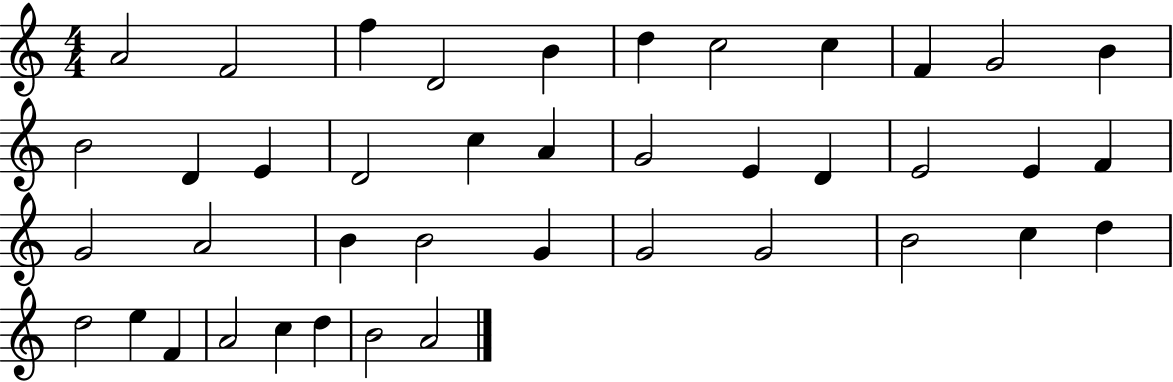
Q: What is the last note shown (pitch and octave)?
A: A4